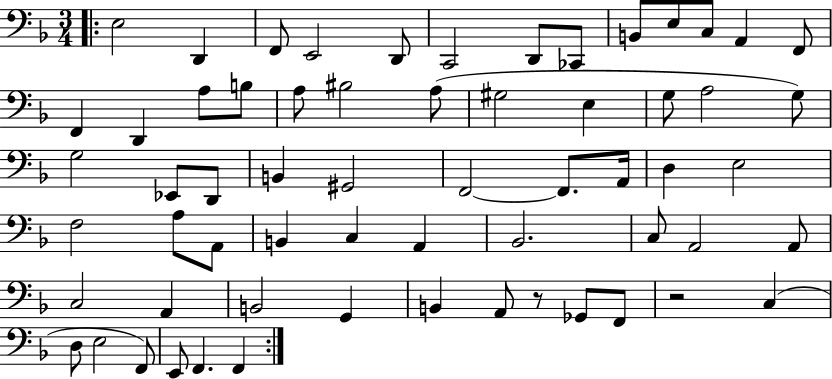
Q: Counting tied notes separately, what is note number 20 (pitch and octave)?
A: A3